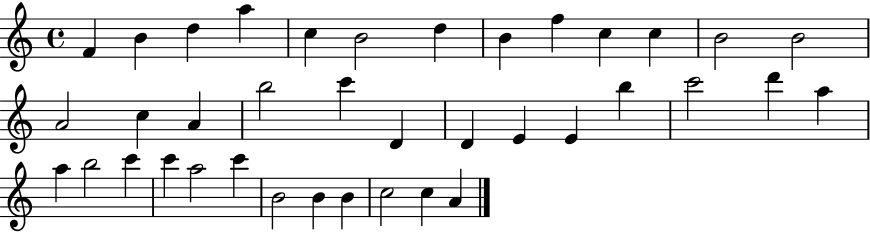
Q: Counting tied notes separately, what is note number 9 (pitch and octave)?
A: F5